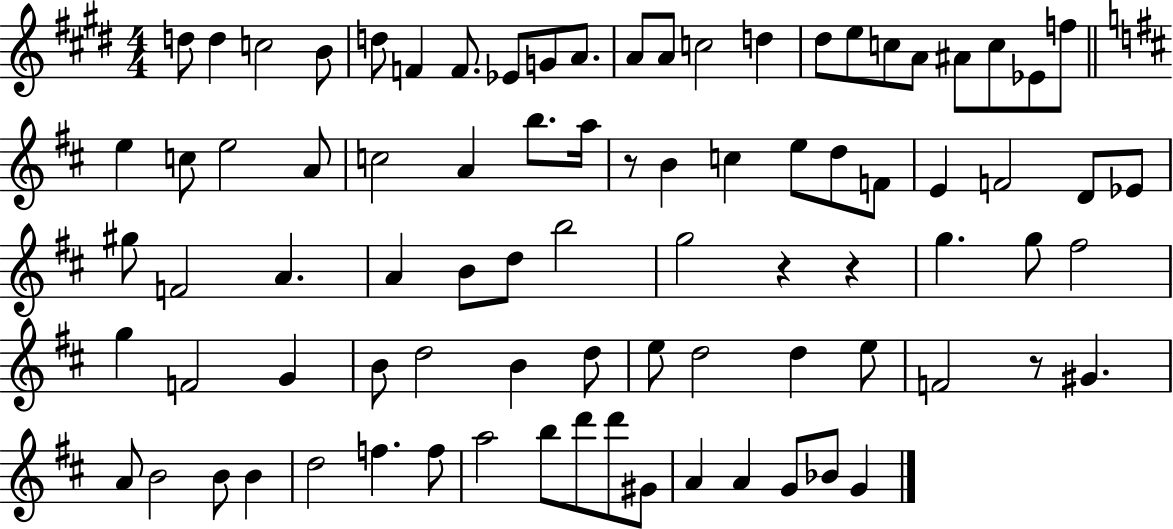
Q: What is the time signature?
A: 4/4